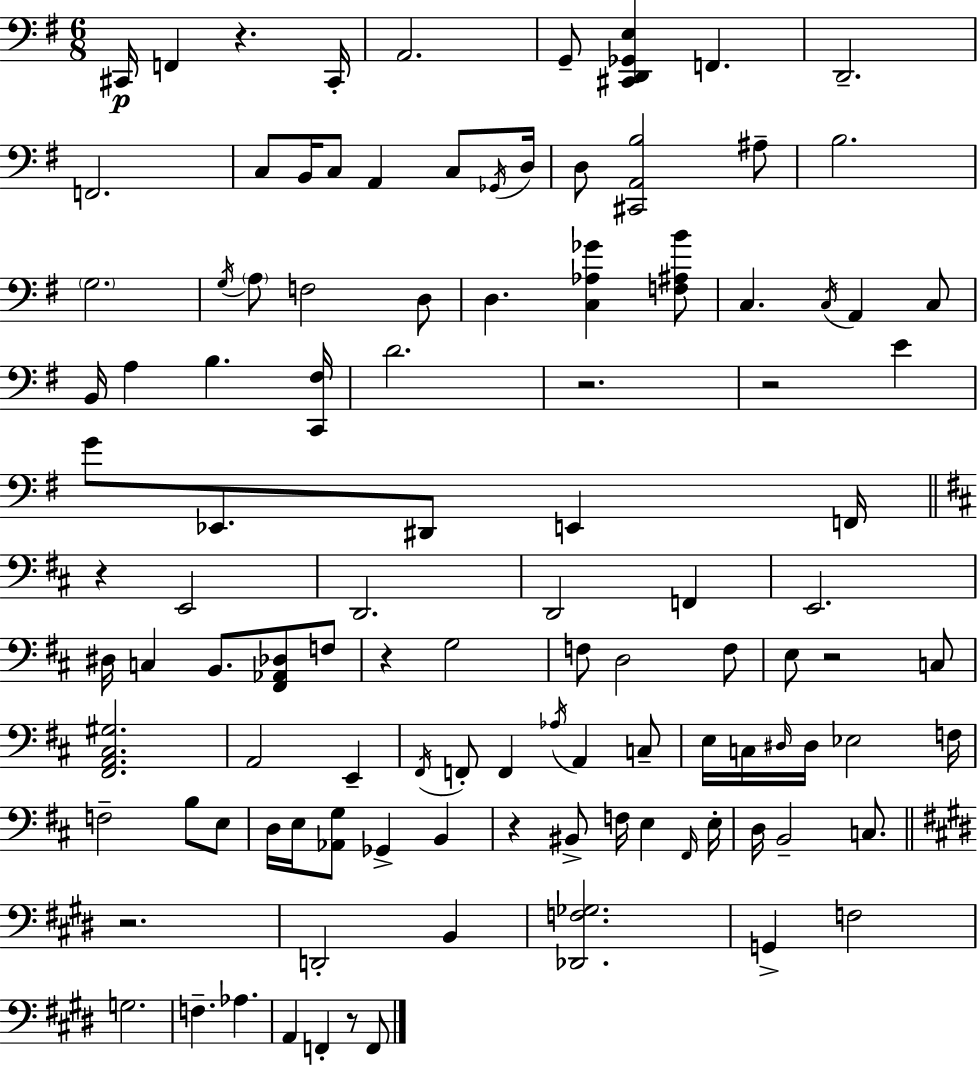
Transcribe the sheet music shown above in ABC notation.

X:1
T:
M:6/8
L:1/8
K:G clef=bass
!p!^C,,/2 =F,,2 z3 .^C,,/2 | A,,6 | !tenuto!G,, [^C,,D,,_G,,E,]2 =F,,3 | !tenuto!D,,6 |
=F,,6 | C, B,,/2 C, A,,2 C, {/_G,,/2} D,/2 | D, [^C,,A,,B,]4 !tenuto!^A, | B,6 |
G,6 | {/G,/2} A, =F,4 D, | D,3 [C,_A,_G]2 [=F,^A,B] | C,3 {/C,/2} A,,2 C, |
B,,/2 A,2 B,3 [C,,F,]/2 | D6 | z6 | z4 E2 |
G _E,,3/2 ^D,, =E,,2 =F,,/2 ||
K:Bm clef=bass
z2 E,,4 | D,,6 | D,,4 =F,,2 | E,,6 |
^D,/2 =C,2 B,,3/2 [F,,_A,,_D,] =F, | z2 G,4 | =F, D,4 =F, | E, z4 =C, |
[F,,A,,C,^G,]6 | A,,4 !tenuto!E,,2 | {/F,,/2} .=F,, =F,,2 {/_A,/2} =A,,2 !tenuto!=C, | E,/2 =C,/2 {^D,/2} ^D,/2 _E,4 =F,/2 |
!tenuto!=F,4 B, E, | D,/2 E,/2 [_A,,G,] !accent!_G,,2 B,,2 | z2 !accent!^B,, =F,/2 E,2 {^F,,/2} .E,/2 | D,/2 !tenuto!B,,4 =C,3/2 ||
K:E clef=bass
z6 | .=D,,4 B,,2 | [_D,,=F,_G,]6 | !accent!=G,,2 =F,4 |
=G,6 | !tenuto!=F,3 _A,3 | A,,2 .=F,,2 z =F,, |]